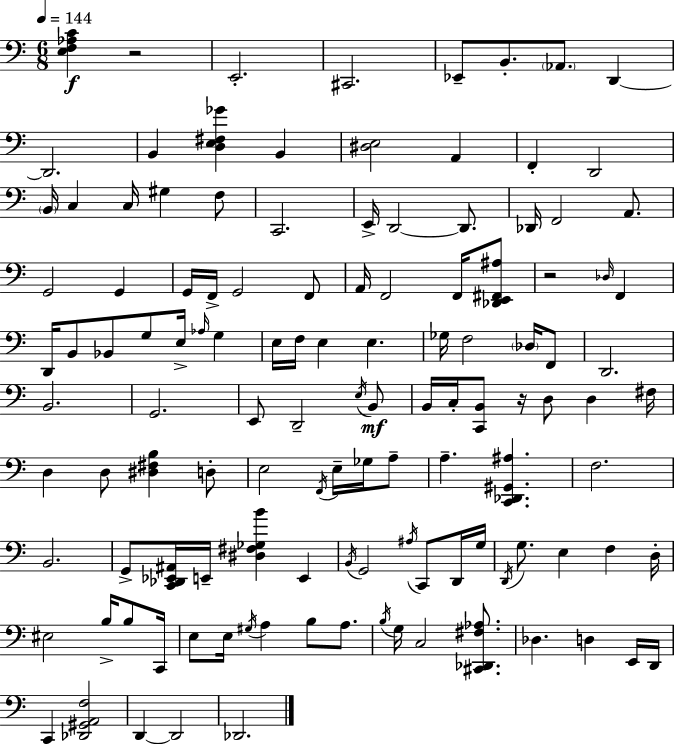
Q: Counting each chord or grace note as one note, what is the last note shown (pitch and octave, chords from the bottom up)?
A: Db2